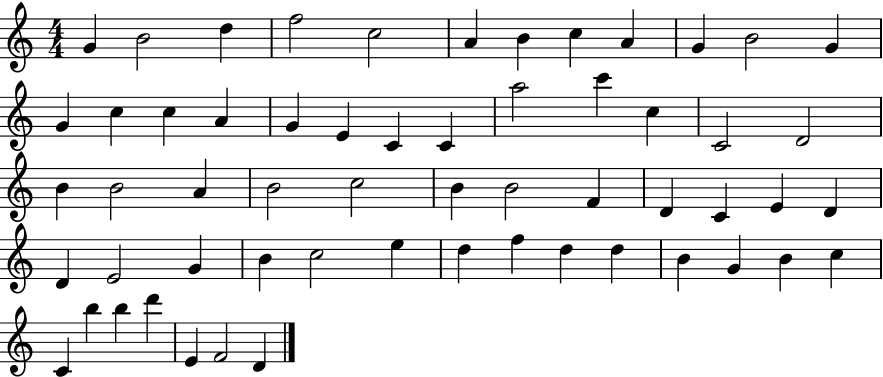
G4/q B4/h D5/q F5/h C5/h A4/q B4/q C5/q A4/q G4/q B4/h G4/q G4/q C5/q C5/q A4/q G4/q E4/q C4/q C4/q A5/h C6/q C5/q C4/h D4/h B4/q B4/h A4/q B4/h C5/h B4/q B4/h F4/q D4/q C4/q E4/q D4/q D4/q E4/h G4/q B4/q C5/h E5/q D5/q F5/q D5/q D5/q B4/q G4/q B4/q C5/q C4/q B5/q B5/q D6/q E4/q F4/h D4/q